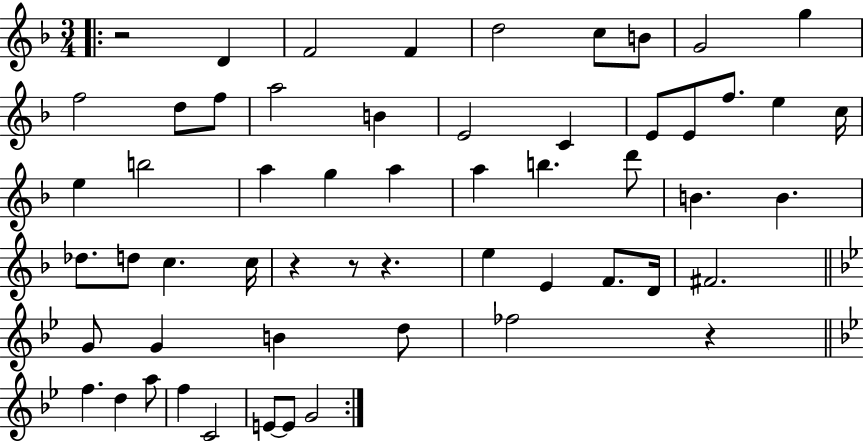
R/h D4/q F4/h F4/q D5/h C5/e B4/e G4/h G5/q F5/h D5/e F5/e A5/h B4/q E4/h C4/q E4/e E4/e F5/e. E5/q C5/s E5/q B5/h A5/q G5/q A5/q A5/q B5/q. D6/e B4/q. B4/q. Db5/e. D5/e C5/q. C5/s R/q R/e R/q. E5/q E4/q F4/e. D4/s F#4/h. G4/e G4/q B4/q D5/e Fb5/h R/q F5/q. D5/q A5/e F5/q C4/h E4/e E4/e G4/h